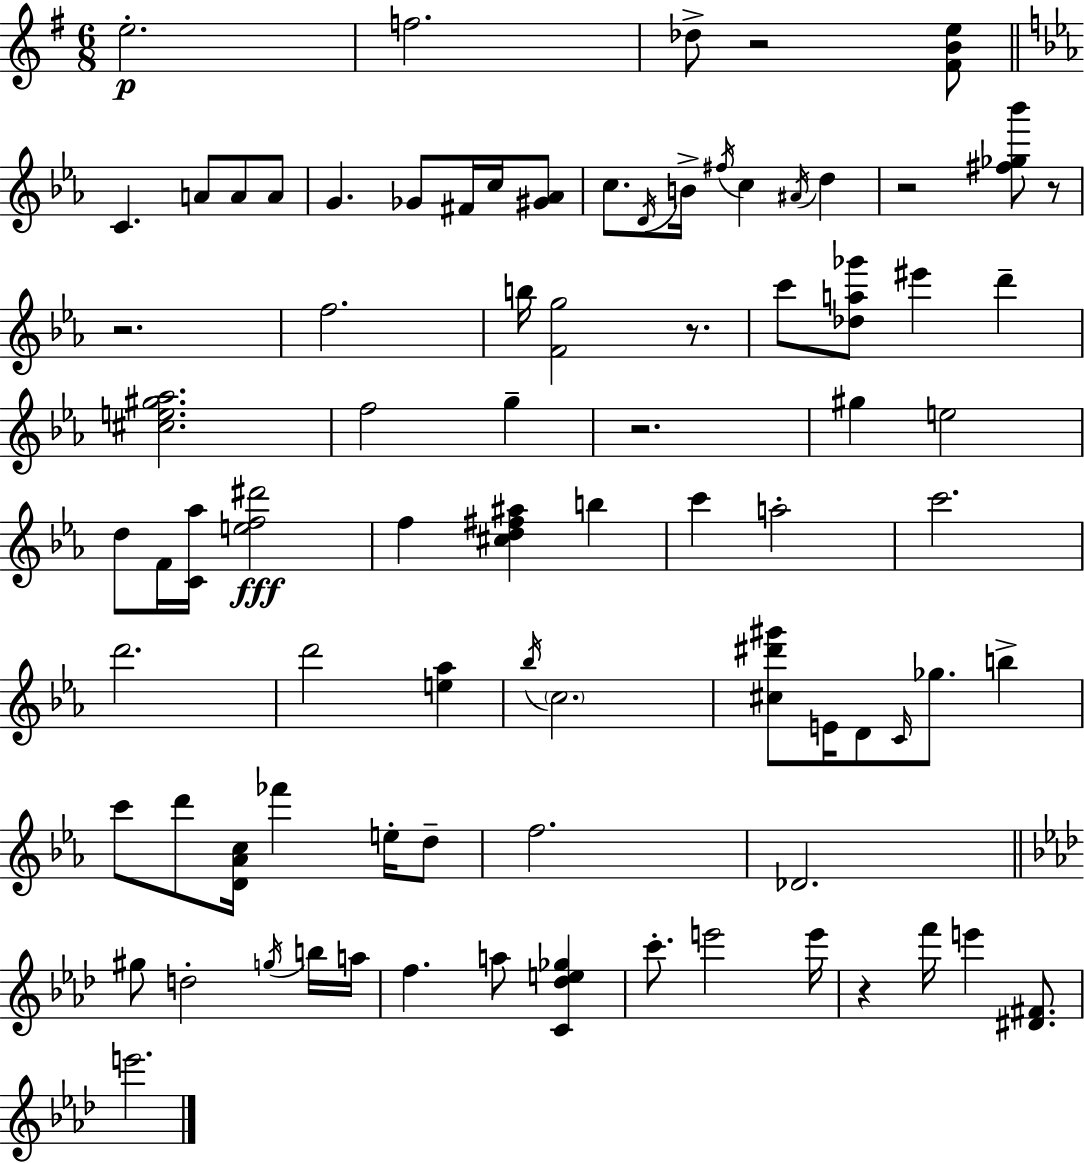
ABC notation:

X:1
T:
M:6/8
L:1/8
K:G
!p!.e6 | =f6 | !accent!_d z4 [FBe] ||
K:Eb
C3 =A =A =A | G3 _G ^F/2 c/2 [^GA] | c3/2 {/D/2} !accent!=B/2 {/^f/2} c2 {/^A/2} d2 | z4 [^f_gb'] z |
z6 | f6 | =b/2 [Fg]4 z3/2 | c' [_d=a_g'] ^e'2 !tenuto!=d'2 |
[^c=e^ga]6 | f4 !tenuto!g2 | z6 | ^g2 =e4 |
d F/2 [Ca]/2 !fff![=ef^d']4 | f2 [^cd^f^a]2 =b2 | c'2 .=a4 | c'6 |
d'6 | d'4 [=ea]2 | {/b/2} c6 | [^c^d'^g'] =E/2 =D {=C/2} _g3/2 !accent!=b2 |
c' d' [DAc]/2 _f'2 .=e/2 !tenuto!d | f6 | _D6 ||
K:Fm
^g .=d4 {/=g/2} =b/2 =a/2 | f3 =a [Cd=e_g]2 | .c'3/2 =e'4 =e'/2 | z2 f'/2 =e'2 [^D^F]3/2 |
=e'6 |]